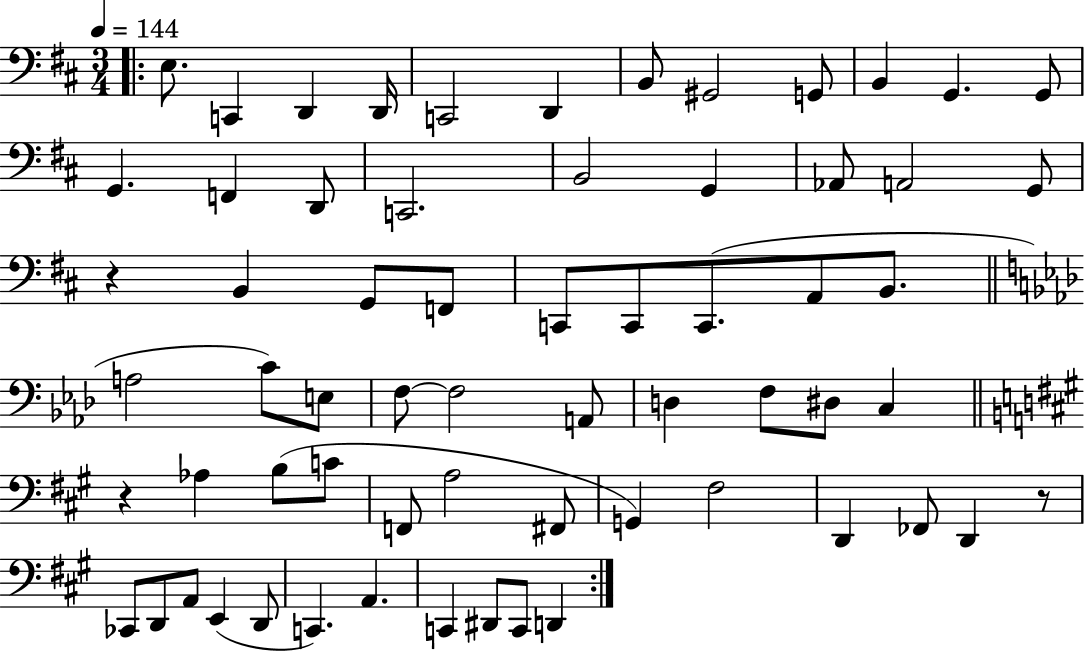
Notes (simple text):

E3/e. C2/q D2/q D2/s C2/h D2/q B2/e G#2/h G2/e B2/q G2/q. G2/e G2/q. F2/q D2/e C2/h. B2/h G2/q Ab2/e A2/h G2/e R/q B2/q G2/e F2/e C2/e C2/e C2/e. A2/e B2/e. A3/h C4/e E3/e F3/e F3/h A2/e D3/q F3/e D#3/e C3/q R/q Ab3/q B3/e C4/e F2/e A3/h F#2/e G2/q F#3/h D2/q Fb2/e D2/q R/e Cb2/e D2/e A2/e E2/q D2/e C2/q. A2/q. C2/q D#2/e C2/e D2/q